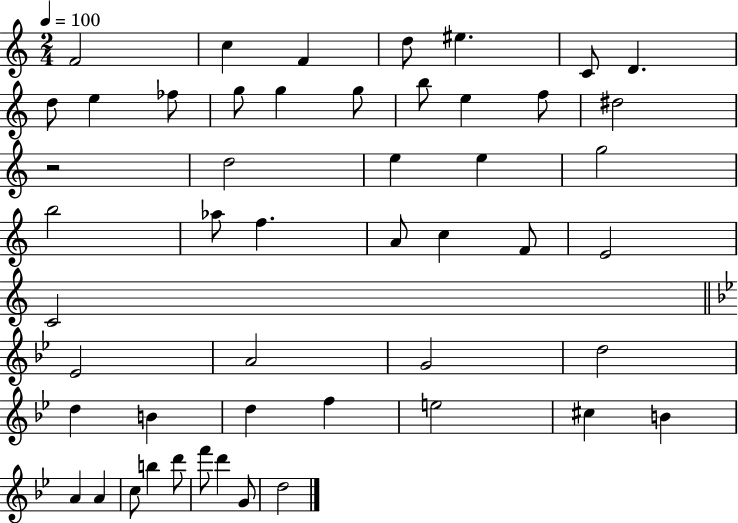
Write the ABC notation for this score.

X:1
T:
M:2/4
L:1/8
Q:1/4=100
K:C
F4 | c2 F2 | d ^e3 | C D3 |
d e2 _f | g g2 g | b e2 f | ^d4 |
z4 | d4 | e2 e2 | g4 |
b4 | _a f3 | A c2 F | E4 |
C4 ||
K:Bb
E4 | A4 | G4 | d4 |
d2 =B2 | d2 f2 | =e4 | ^c2 =B2 |
A2 A2 | c =b2 d' | f' d'2 G | d4 |]